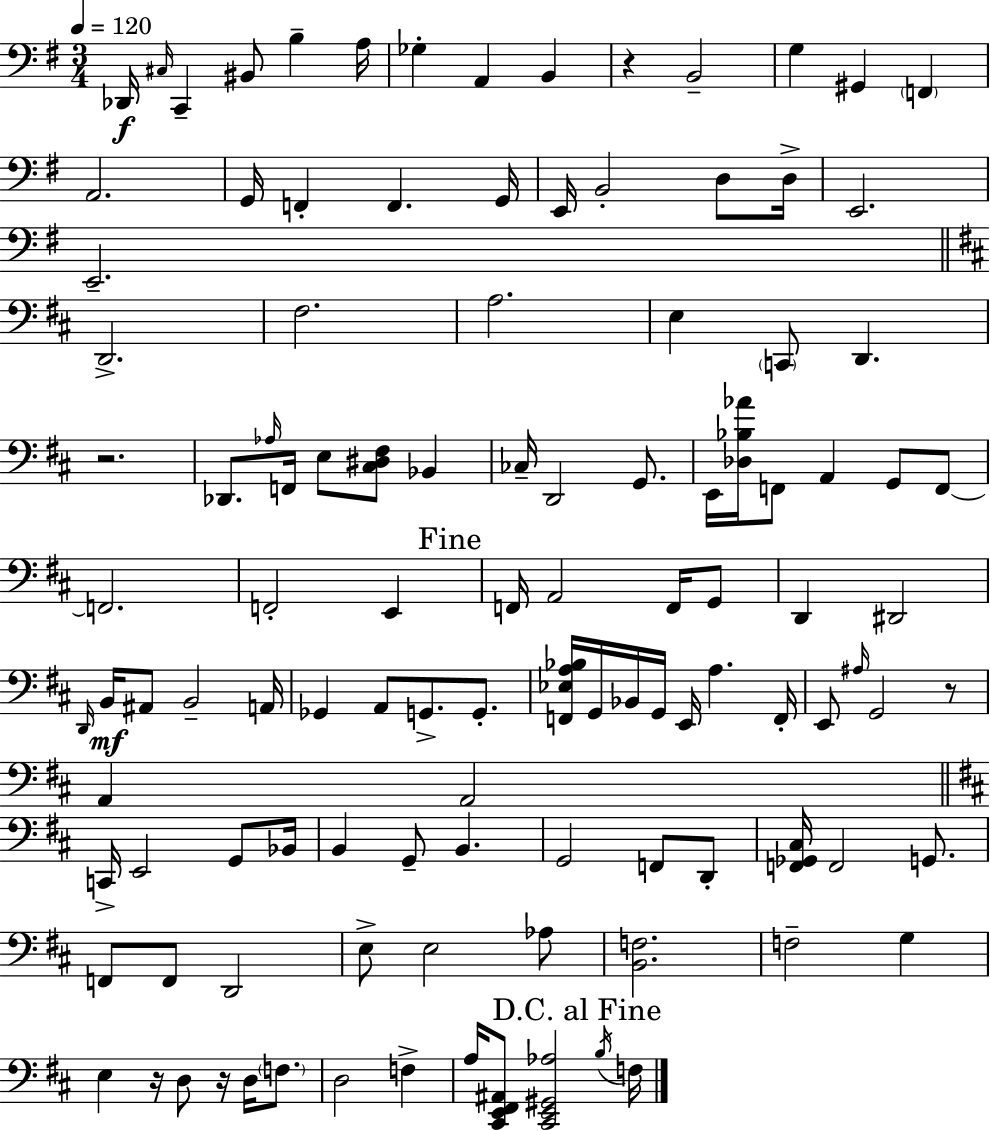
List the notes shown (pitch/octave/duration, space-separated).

Db2/s {C#3/s} C2/q B#2/e B3/q A3/s Gb3/q A2/q B2/q R/q B2/h G3/q G#2/q F2/q A2/h. G2/s F2/q F2/q. G2/s E2/s B2/h D3/e D3/s E2/h. E2/h. D2/h. F#3/h. A3/h. E3/q C2/e D2/q. R/h. Db2/e. {Ab3/s} F2/s E3/e [C#3,D#3,F#3]/e Bb2/q Cb3/s D2/h G2/e. E2/s [Db3,Bb3,Ab4]/s F2/e A2/q G2/e F2/e F2/h. F2/h E2/q F2/s A2/h F2/s G2/e D2/q D#2/h {D2/s} B2/s A#2/e B2/h A2/s Gb2/q A2/e G2/e. G2/e. [F2,Eb3,A3,Bb3]/s G2/s Bb2/s G2/s E2/s A3/q. F2/s E2/e {A#3/s} G2/h R/e A2/q A2/h C2/s E2/h G2/e Bb2/s B2/q G2/e B2/q. G2/h F2/e D2/e [F2,Gb2,C#3]/s F2/h G2/e. F2/e F2/e D2/h E3/e E3/h Ab3/e [B2,F3]/h. F3/h G3/q E3/q R/s D3/e R/s D3/s F3/e. D3/h F3/q A3/s [C#2,E2,F#2,A#2]/e [C#2,E2,G#2,Ab3]/h {B3/s} F3/s